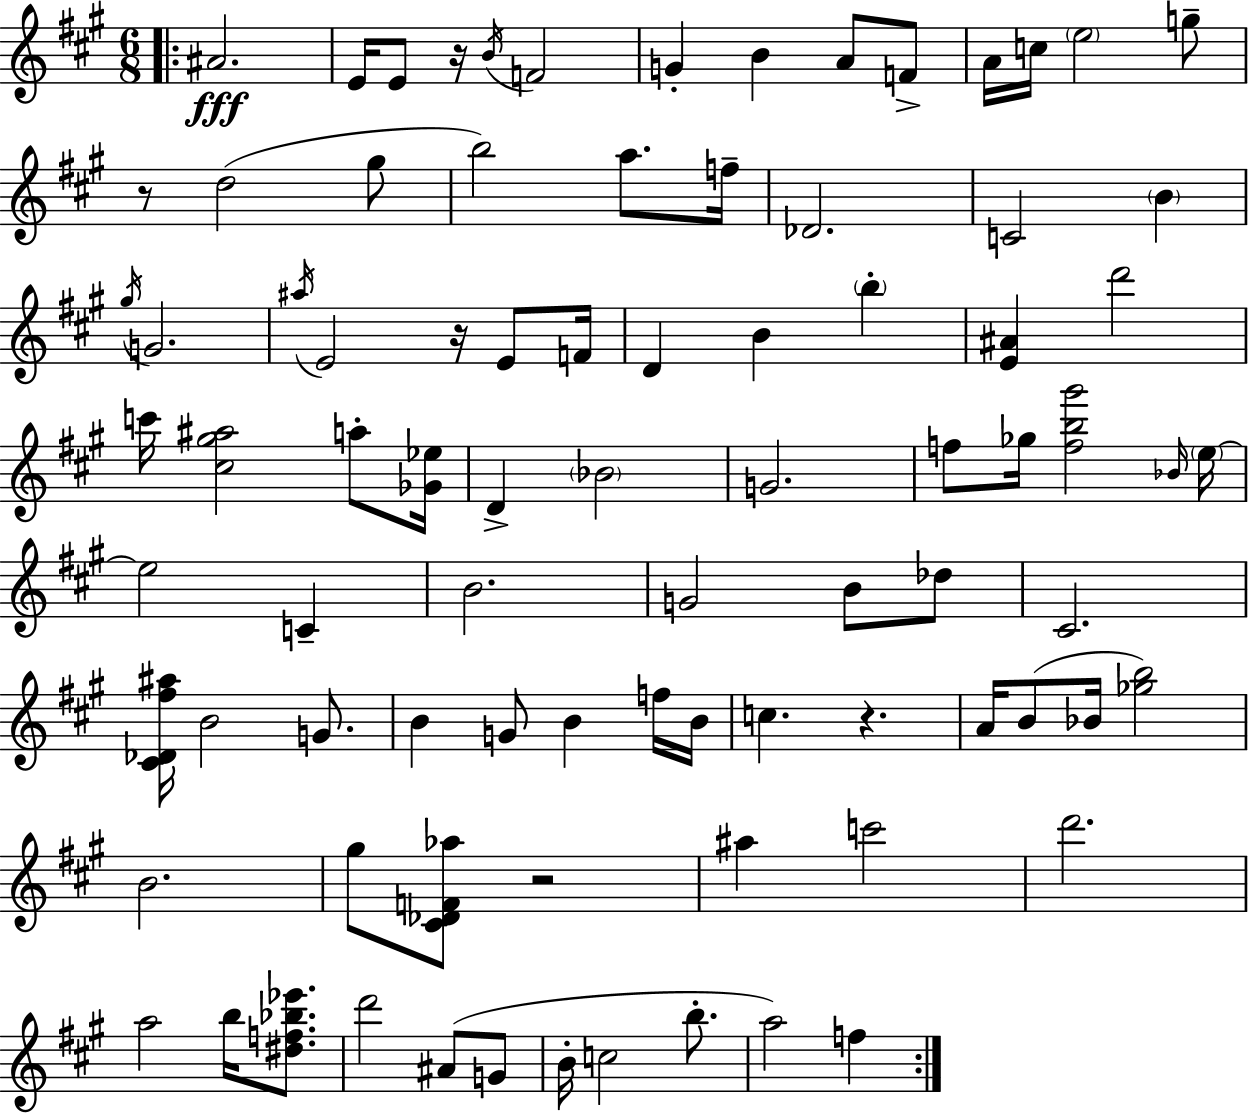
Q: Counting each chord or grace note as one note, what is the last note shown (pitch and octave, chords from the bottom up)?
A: F5